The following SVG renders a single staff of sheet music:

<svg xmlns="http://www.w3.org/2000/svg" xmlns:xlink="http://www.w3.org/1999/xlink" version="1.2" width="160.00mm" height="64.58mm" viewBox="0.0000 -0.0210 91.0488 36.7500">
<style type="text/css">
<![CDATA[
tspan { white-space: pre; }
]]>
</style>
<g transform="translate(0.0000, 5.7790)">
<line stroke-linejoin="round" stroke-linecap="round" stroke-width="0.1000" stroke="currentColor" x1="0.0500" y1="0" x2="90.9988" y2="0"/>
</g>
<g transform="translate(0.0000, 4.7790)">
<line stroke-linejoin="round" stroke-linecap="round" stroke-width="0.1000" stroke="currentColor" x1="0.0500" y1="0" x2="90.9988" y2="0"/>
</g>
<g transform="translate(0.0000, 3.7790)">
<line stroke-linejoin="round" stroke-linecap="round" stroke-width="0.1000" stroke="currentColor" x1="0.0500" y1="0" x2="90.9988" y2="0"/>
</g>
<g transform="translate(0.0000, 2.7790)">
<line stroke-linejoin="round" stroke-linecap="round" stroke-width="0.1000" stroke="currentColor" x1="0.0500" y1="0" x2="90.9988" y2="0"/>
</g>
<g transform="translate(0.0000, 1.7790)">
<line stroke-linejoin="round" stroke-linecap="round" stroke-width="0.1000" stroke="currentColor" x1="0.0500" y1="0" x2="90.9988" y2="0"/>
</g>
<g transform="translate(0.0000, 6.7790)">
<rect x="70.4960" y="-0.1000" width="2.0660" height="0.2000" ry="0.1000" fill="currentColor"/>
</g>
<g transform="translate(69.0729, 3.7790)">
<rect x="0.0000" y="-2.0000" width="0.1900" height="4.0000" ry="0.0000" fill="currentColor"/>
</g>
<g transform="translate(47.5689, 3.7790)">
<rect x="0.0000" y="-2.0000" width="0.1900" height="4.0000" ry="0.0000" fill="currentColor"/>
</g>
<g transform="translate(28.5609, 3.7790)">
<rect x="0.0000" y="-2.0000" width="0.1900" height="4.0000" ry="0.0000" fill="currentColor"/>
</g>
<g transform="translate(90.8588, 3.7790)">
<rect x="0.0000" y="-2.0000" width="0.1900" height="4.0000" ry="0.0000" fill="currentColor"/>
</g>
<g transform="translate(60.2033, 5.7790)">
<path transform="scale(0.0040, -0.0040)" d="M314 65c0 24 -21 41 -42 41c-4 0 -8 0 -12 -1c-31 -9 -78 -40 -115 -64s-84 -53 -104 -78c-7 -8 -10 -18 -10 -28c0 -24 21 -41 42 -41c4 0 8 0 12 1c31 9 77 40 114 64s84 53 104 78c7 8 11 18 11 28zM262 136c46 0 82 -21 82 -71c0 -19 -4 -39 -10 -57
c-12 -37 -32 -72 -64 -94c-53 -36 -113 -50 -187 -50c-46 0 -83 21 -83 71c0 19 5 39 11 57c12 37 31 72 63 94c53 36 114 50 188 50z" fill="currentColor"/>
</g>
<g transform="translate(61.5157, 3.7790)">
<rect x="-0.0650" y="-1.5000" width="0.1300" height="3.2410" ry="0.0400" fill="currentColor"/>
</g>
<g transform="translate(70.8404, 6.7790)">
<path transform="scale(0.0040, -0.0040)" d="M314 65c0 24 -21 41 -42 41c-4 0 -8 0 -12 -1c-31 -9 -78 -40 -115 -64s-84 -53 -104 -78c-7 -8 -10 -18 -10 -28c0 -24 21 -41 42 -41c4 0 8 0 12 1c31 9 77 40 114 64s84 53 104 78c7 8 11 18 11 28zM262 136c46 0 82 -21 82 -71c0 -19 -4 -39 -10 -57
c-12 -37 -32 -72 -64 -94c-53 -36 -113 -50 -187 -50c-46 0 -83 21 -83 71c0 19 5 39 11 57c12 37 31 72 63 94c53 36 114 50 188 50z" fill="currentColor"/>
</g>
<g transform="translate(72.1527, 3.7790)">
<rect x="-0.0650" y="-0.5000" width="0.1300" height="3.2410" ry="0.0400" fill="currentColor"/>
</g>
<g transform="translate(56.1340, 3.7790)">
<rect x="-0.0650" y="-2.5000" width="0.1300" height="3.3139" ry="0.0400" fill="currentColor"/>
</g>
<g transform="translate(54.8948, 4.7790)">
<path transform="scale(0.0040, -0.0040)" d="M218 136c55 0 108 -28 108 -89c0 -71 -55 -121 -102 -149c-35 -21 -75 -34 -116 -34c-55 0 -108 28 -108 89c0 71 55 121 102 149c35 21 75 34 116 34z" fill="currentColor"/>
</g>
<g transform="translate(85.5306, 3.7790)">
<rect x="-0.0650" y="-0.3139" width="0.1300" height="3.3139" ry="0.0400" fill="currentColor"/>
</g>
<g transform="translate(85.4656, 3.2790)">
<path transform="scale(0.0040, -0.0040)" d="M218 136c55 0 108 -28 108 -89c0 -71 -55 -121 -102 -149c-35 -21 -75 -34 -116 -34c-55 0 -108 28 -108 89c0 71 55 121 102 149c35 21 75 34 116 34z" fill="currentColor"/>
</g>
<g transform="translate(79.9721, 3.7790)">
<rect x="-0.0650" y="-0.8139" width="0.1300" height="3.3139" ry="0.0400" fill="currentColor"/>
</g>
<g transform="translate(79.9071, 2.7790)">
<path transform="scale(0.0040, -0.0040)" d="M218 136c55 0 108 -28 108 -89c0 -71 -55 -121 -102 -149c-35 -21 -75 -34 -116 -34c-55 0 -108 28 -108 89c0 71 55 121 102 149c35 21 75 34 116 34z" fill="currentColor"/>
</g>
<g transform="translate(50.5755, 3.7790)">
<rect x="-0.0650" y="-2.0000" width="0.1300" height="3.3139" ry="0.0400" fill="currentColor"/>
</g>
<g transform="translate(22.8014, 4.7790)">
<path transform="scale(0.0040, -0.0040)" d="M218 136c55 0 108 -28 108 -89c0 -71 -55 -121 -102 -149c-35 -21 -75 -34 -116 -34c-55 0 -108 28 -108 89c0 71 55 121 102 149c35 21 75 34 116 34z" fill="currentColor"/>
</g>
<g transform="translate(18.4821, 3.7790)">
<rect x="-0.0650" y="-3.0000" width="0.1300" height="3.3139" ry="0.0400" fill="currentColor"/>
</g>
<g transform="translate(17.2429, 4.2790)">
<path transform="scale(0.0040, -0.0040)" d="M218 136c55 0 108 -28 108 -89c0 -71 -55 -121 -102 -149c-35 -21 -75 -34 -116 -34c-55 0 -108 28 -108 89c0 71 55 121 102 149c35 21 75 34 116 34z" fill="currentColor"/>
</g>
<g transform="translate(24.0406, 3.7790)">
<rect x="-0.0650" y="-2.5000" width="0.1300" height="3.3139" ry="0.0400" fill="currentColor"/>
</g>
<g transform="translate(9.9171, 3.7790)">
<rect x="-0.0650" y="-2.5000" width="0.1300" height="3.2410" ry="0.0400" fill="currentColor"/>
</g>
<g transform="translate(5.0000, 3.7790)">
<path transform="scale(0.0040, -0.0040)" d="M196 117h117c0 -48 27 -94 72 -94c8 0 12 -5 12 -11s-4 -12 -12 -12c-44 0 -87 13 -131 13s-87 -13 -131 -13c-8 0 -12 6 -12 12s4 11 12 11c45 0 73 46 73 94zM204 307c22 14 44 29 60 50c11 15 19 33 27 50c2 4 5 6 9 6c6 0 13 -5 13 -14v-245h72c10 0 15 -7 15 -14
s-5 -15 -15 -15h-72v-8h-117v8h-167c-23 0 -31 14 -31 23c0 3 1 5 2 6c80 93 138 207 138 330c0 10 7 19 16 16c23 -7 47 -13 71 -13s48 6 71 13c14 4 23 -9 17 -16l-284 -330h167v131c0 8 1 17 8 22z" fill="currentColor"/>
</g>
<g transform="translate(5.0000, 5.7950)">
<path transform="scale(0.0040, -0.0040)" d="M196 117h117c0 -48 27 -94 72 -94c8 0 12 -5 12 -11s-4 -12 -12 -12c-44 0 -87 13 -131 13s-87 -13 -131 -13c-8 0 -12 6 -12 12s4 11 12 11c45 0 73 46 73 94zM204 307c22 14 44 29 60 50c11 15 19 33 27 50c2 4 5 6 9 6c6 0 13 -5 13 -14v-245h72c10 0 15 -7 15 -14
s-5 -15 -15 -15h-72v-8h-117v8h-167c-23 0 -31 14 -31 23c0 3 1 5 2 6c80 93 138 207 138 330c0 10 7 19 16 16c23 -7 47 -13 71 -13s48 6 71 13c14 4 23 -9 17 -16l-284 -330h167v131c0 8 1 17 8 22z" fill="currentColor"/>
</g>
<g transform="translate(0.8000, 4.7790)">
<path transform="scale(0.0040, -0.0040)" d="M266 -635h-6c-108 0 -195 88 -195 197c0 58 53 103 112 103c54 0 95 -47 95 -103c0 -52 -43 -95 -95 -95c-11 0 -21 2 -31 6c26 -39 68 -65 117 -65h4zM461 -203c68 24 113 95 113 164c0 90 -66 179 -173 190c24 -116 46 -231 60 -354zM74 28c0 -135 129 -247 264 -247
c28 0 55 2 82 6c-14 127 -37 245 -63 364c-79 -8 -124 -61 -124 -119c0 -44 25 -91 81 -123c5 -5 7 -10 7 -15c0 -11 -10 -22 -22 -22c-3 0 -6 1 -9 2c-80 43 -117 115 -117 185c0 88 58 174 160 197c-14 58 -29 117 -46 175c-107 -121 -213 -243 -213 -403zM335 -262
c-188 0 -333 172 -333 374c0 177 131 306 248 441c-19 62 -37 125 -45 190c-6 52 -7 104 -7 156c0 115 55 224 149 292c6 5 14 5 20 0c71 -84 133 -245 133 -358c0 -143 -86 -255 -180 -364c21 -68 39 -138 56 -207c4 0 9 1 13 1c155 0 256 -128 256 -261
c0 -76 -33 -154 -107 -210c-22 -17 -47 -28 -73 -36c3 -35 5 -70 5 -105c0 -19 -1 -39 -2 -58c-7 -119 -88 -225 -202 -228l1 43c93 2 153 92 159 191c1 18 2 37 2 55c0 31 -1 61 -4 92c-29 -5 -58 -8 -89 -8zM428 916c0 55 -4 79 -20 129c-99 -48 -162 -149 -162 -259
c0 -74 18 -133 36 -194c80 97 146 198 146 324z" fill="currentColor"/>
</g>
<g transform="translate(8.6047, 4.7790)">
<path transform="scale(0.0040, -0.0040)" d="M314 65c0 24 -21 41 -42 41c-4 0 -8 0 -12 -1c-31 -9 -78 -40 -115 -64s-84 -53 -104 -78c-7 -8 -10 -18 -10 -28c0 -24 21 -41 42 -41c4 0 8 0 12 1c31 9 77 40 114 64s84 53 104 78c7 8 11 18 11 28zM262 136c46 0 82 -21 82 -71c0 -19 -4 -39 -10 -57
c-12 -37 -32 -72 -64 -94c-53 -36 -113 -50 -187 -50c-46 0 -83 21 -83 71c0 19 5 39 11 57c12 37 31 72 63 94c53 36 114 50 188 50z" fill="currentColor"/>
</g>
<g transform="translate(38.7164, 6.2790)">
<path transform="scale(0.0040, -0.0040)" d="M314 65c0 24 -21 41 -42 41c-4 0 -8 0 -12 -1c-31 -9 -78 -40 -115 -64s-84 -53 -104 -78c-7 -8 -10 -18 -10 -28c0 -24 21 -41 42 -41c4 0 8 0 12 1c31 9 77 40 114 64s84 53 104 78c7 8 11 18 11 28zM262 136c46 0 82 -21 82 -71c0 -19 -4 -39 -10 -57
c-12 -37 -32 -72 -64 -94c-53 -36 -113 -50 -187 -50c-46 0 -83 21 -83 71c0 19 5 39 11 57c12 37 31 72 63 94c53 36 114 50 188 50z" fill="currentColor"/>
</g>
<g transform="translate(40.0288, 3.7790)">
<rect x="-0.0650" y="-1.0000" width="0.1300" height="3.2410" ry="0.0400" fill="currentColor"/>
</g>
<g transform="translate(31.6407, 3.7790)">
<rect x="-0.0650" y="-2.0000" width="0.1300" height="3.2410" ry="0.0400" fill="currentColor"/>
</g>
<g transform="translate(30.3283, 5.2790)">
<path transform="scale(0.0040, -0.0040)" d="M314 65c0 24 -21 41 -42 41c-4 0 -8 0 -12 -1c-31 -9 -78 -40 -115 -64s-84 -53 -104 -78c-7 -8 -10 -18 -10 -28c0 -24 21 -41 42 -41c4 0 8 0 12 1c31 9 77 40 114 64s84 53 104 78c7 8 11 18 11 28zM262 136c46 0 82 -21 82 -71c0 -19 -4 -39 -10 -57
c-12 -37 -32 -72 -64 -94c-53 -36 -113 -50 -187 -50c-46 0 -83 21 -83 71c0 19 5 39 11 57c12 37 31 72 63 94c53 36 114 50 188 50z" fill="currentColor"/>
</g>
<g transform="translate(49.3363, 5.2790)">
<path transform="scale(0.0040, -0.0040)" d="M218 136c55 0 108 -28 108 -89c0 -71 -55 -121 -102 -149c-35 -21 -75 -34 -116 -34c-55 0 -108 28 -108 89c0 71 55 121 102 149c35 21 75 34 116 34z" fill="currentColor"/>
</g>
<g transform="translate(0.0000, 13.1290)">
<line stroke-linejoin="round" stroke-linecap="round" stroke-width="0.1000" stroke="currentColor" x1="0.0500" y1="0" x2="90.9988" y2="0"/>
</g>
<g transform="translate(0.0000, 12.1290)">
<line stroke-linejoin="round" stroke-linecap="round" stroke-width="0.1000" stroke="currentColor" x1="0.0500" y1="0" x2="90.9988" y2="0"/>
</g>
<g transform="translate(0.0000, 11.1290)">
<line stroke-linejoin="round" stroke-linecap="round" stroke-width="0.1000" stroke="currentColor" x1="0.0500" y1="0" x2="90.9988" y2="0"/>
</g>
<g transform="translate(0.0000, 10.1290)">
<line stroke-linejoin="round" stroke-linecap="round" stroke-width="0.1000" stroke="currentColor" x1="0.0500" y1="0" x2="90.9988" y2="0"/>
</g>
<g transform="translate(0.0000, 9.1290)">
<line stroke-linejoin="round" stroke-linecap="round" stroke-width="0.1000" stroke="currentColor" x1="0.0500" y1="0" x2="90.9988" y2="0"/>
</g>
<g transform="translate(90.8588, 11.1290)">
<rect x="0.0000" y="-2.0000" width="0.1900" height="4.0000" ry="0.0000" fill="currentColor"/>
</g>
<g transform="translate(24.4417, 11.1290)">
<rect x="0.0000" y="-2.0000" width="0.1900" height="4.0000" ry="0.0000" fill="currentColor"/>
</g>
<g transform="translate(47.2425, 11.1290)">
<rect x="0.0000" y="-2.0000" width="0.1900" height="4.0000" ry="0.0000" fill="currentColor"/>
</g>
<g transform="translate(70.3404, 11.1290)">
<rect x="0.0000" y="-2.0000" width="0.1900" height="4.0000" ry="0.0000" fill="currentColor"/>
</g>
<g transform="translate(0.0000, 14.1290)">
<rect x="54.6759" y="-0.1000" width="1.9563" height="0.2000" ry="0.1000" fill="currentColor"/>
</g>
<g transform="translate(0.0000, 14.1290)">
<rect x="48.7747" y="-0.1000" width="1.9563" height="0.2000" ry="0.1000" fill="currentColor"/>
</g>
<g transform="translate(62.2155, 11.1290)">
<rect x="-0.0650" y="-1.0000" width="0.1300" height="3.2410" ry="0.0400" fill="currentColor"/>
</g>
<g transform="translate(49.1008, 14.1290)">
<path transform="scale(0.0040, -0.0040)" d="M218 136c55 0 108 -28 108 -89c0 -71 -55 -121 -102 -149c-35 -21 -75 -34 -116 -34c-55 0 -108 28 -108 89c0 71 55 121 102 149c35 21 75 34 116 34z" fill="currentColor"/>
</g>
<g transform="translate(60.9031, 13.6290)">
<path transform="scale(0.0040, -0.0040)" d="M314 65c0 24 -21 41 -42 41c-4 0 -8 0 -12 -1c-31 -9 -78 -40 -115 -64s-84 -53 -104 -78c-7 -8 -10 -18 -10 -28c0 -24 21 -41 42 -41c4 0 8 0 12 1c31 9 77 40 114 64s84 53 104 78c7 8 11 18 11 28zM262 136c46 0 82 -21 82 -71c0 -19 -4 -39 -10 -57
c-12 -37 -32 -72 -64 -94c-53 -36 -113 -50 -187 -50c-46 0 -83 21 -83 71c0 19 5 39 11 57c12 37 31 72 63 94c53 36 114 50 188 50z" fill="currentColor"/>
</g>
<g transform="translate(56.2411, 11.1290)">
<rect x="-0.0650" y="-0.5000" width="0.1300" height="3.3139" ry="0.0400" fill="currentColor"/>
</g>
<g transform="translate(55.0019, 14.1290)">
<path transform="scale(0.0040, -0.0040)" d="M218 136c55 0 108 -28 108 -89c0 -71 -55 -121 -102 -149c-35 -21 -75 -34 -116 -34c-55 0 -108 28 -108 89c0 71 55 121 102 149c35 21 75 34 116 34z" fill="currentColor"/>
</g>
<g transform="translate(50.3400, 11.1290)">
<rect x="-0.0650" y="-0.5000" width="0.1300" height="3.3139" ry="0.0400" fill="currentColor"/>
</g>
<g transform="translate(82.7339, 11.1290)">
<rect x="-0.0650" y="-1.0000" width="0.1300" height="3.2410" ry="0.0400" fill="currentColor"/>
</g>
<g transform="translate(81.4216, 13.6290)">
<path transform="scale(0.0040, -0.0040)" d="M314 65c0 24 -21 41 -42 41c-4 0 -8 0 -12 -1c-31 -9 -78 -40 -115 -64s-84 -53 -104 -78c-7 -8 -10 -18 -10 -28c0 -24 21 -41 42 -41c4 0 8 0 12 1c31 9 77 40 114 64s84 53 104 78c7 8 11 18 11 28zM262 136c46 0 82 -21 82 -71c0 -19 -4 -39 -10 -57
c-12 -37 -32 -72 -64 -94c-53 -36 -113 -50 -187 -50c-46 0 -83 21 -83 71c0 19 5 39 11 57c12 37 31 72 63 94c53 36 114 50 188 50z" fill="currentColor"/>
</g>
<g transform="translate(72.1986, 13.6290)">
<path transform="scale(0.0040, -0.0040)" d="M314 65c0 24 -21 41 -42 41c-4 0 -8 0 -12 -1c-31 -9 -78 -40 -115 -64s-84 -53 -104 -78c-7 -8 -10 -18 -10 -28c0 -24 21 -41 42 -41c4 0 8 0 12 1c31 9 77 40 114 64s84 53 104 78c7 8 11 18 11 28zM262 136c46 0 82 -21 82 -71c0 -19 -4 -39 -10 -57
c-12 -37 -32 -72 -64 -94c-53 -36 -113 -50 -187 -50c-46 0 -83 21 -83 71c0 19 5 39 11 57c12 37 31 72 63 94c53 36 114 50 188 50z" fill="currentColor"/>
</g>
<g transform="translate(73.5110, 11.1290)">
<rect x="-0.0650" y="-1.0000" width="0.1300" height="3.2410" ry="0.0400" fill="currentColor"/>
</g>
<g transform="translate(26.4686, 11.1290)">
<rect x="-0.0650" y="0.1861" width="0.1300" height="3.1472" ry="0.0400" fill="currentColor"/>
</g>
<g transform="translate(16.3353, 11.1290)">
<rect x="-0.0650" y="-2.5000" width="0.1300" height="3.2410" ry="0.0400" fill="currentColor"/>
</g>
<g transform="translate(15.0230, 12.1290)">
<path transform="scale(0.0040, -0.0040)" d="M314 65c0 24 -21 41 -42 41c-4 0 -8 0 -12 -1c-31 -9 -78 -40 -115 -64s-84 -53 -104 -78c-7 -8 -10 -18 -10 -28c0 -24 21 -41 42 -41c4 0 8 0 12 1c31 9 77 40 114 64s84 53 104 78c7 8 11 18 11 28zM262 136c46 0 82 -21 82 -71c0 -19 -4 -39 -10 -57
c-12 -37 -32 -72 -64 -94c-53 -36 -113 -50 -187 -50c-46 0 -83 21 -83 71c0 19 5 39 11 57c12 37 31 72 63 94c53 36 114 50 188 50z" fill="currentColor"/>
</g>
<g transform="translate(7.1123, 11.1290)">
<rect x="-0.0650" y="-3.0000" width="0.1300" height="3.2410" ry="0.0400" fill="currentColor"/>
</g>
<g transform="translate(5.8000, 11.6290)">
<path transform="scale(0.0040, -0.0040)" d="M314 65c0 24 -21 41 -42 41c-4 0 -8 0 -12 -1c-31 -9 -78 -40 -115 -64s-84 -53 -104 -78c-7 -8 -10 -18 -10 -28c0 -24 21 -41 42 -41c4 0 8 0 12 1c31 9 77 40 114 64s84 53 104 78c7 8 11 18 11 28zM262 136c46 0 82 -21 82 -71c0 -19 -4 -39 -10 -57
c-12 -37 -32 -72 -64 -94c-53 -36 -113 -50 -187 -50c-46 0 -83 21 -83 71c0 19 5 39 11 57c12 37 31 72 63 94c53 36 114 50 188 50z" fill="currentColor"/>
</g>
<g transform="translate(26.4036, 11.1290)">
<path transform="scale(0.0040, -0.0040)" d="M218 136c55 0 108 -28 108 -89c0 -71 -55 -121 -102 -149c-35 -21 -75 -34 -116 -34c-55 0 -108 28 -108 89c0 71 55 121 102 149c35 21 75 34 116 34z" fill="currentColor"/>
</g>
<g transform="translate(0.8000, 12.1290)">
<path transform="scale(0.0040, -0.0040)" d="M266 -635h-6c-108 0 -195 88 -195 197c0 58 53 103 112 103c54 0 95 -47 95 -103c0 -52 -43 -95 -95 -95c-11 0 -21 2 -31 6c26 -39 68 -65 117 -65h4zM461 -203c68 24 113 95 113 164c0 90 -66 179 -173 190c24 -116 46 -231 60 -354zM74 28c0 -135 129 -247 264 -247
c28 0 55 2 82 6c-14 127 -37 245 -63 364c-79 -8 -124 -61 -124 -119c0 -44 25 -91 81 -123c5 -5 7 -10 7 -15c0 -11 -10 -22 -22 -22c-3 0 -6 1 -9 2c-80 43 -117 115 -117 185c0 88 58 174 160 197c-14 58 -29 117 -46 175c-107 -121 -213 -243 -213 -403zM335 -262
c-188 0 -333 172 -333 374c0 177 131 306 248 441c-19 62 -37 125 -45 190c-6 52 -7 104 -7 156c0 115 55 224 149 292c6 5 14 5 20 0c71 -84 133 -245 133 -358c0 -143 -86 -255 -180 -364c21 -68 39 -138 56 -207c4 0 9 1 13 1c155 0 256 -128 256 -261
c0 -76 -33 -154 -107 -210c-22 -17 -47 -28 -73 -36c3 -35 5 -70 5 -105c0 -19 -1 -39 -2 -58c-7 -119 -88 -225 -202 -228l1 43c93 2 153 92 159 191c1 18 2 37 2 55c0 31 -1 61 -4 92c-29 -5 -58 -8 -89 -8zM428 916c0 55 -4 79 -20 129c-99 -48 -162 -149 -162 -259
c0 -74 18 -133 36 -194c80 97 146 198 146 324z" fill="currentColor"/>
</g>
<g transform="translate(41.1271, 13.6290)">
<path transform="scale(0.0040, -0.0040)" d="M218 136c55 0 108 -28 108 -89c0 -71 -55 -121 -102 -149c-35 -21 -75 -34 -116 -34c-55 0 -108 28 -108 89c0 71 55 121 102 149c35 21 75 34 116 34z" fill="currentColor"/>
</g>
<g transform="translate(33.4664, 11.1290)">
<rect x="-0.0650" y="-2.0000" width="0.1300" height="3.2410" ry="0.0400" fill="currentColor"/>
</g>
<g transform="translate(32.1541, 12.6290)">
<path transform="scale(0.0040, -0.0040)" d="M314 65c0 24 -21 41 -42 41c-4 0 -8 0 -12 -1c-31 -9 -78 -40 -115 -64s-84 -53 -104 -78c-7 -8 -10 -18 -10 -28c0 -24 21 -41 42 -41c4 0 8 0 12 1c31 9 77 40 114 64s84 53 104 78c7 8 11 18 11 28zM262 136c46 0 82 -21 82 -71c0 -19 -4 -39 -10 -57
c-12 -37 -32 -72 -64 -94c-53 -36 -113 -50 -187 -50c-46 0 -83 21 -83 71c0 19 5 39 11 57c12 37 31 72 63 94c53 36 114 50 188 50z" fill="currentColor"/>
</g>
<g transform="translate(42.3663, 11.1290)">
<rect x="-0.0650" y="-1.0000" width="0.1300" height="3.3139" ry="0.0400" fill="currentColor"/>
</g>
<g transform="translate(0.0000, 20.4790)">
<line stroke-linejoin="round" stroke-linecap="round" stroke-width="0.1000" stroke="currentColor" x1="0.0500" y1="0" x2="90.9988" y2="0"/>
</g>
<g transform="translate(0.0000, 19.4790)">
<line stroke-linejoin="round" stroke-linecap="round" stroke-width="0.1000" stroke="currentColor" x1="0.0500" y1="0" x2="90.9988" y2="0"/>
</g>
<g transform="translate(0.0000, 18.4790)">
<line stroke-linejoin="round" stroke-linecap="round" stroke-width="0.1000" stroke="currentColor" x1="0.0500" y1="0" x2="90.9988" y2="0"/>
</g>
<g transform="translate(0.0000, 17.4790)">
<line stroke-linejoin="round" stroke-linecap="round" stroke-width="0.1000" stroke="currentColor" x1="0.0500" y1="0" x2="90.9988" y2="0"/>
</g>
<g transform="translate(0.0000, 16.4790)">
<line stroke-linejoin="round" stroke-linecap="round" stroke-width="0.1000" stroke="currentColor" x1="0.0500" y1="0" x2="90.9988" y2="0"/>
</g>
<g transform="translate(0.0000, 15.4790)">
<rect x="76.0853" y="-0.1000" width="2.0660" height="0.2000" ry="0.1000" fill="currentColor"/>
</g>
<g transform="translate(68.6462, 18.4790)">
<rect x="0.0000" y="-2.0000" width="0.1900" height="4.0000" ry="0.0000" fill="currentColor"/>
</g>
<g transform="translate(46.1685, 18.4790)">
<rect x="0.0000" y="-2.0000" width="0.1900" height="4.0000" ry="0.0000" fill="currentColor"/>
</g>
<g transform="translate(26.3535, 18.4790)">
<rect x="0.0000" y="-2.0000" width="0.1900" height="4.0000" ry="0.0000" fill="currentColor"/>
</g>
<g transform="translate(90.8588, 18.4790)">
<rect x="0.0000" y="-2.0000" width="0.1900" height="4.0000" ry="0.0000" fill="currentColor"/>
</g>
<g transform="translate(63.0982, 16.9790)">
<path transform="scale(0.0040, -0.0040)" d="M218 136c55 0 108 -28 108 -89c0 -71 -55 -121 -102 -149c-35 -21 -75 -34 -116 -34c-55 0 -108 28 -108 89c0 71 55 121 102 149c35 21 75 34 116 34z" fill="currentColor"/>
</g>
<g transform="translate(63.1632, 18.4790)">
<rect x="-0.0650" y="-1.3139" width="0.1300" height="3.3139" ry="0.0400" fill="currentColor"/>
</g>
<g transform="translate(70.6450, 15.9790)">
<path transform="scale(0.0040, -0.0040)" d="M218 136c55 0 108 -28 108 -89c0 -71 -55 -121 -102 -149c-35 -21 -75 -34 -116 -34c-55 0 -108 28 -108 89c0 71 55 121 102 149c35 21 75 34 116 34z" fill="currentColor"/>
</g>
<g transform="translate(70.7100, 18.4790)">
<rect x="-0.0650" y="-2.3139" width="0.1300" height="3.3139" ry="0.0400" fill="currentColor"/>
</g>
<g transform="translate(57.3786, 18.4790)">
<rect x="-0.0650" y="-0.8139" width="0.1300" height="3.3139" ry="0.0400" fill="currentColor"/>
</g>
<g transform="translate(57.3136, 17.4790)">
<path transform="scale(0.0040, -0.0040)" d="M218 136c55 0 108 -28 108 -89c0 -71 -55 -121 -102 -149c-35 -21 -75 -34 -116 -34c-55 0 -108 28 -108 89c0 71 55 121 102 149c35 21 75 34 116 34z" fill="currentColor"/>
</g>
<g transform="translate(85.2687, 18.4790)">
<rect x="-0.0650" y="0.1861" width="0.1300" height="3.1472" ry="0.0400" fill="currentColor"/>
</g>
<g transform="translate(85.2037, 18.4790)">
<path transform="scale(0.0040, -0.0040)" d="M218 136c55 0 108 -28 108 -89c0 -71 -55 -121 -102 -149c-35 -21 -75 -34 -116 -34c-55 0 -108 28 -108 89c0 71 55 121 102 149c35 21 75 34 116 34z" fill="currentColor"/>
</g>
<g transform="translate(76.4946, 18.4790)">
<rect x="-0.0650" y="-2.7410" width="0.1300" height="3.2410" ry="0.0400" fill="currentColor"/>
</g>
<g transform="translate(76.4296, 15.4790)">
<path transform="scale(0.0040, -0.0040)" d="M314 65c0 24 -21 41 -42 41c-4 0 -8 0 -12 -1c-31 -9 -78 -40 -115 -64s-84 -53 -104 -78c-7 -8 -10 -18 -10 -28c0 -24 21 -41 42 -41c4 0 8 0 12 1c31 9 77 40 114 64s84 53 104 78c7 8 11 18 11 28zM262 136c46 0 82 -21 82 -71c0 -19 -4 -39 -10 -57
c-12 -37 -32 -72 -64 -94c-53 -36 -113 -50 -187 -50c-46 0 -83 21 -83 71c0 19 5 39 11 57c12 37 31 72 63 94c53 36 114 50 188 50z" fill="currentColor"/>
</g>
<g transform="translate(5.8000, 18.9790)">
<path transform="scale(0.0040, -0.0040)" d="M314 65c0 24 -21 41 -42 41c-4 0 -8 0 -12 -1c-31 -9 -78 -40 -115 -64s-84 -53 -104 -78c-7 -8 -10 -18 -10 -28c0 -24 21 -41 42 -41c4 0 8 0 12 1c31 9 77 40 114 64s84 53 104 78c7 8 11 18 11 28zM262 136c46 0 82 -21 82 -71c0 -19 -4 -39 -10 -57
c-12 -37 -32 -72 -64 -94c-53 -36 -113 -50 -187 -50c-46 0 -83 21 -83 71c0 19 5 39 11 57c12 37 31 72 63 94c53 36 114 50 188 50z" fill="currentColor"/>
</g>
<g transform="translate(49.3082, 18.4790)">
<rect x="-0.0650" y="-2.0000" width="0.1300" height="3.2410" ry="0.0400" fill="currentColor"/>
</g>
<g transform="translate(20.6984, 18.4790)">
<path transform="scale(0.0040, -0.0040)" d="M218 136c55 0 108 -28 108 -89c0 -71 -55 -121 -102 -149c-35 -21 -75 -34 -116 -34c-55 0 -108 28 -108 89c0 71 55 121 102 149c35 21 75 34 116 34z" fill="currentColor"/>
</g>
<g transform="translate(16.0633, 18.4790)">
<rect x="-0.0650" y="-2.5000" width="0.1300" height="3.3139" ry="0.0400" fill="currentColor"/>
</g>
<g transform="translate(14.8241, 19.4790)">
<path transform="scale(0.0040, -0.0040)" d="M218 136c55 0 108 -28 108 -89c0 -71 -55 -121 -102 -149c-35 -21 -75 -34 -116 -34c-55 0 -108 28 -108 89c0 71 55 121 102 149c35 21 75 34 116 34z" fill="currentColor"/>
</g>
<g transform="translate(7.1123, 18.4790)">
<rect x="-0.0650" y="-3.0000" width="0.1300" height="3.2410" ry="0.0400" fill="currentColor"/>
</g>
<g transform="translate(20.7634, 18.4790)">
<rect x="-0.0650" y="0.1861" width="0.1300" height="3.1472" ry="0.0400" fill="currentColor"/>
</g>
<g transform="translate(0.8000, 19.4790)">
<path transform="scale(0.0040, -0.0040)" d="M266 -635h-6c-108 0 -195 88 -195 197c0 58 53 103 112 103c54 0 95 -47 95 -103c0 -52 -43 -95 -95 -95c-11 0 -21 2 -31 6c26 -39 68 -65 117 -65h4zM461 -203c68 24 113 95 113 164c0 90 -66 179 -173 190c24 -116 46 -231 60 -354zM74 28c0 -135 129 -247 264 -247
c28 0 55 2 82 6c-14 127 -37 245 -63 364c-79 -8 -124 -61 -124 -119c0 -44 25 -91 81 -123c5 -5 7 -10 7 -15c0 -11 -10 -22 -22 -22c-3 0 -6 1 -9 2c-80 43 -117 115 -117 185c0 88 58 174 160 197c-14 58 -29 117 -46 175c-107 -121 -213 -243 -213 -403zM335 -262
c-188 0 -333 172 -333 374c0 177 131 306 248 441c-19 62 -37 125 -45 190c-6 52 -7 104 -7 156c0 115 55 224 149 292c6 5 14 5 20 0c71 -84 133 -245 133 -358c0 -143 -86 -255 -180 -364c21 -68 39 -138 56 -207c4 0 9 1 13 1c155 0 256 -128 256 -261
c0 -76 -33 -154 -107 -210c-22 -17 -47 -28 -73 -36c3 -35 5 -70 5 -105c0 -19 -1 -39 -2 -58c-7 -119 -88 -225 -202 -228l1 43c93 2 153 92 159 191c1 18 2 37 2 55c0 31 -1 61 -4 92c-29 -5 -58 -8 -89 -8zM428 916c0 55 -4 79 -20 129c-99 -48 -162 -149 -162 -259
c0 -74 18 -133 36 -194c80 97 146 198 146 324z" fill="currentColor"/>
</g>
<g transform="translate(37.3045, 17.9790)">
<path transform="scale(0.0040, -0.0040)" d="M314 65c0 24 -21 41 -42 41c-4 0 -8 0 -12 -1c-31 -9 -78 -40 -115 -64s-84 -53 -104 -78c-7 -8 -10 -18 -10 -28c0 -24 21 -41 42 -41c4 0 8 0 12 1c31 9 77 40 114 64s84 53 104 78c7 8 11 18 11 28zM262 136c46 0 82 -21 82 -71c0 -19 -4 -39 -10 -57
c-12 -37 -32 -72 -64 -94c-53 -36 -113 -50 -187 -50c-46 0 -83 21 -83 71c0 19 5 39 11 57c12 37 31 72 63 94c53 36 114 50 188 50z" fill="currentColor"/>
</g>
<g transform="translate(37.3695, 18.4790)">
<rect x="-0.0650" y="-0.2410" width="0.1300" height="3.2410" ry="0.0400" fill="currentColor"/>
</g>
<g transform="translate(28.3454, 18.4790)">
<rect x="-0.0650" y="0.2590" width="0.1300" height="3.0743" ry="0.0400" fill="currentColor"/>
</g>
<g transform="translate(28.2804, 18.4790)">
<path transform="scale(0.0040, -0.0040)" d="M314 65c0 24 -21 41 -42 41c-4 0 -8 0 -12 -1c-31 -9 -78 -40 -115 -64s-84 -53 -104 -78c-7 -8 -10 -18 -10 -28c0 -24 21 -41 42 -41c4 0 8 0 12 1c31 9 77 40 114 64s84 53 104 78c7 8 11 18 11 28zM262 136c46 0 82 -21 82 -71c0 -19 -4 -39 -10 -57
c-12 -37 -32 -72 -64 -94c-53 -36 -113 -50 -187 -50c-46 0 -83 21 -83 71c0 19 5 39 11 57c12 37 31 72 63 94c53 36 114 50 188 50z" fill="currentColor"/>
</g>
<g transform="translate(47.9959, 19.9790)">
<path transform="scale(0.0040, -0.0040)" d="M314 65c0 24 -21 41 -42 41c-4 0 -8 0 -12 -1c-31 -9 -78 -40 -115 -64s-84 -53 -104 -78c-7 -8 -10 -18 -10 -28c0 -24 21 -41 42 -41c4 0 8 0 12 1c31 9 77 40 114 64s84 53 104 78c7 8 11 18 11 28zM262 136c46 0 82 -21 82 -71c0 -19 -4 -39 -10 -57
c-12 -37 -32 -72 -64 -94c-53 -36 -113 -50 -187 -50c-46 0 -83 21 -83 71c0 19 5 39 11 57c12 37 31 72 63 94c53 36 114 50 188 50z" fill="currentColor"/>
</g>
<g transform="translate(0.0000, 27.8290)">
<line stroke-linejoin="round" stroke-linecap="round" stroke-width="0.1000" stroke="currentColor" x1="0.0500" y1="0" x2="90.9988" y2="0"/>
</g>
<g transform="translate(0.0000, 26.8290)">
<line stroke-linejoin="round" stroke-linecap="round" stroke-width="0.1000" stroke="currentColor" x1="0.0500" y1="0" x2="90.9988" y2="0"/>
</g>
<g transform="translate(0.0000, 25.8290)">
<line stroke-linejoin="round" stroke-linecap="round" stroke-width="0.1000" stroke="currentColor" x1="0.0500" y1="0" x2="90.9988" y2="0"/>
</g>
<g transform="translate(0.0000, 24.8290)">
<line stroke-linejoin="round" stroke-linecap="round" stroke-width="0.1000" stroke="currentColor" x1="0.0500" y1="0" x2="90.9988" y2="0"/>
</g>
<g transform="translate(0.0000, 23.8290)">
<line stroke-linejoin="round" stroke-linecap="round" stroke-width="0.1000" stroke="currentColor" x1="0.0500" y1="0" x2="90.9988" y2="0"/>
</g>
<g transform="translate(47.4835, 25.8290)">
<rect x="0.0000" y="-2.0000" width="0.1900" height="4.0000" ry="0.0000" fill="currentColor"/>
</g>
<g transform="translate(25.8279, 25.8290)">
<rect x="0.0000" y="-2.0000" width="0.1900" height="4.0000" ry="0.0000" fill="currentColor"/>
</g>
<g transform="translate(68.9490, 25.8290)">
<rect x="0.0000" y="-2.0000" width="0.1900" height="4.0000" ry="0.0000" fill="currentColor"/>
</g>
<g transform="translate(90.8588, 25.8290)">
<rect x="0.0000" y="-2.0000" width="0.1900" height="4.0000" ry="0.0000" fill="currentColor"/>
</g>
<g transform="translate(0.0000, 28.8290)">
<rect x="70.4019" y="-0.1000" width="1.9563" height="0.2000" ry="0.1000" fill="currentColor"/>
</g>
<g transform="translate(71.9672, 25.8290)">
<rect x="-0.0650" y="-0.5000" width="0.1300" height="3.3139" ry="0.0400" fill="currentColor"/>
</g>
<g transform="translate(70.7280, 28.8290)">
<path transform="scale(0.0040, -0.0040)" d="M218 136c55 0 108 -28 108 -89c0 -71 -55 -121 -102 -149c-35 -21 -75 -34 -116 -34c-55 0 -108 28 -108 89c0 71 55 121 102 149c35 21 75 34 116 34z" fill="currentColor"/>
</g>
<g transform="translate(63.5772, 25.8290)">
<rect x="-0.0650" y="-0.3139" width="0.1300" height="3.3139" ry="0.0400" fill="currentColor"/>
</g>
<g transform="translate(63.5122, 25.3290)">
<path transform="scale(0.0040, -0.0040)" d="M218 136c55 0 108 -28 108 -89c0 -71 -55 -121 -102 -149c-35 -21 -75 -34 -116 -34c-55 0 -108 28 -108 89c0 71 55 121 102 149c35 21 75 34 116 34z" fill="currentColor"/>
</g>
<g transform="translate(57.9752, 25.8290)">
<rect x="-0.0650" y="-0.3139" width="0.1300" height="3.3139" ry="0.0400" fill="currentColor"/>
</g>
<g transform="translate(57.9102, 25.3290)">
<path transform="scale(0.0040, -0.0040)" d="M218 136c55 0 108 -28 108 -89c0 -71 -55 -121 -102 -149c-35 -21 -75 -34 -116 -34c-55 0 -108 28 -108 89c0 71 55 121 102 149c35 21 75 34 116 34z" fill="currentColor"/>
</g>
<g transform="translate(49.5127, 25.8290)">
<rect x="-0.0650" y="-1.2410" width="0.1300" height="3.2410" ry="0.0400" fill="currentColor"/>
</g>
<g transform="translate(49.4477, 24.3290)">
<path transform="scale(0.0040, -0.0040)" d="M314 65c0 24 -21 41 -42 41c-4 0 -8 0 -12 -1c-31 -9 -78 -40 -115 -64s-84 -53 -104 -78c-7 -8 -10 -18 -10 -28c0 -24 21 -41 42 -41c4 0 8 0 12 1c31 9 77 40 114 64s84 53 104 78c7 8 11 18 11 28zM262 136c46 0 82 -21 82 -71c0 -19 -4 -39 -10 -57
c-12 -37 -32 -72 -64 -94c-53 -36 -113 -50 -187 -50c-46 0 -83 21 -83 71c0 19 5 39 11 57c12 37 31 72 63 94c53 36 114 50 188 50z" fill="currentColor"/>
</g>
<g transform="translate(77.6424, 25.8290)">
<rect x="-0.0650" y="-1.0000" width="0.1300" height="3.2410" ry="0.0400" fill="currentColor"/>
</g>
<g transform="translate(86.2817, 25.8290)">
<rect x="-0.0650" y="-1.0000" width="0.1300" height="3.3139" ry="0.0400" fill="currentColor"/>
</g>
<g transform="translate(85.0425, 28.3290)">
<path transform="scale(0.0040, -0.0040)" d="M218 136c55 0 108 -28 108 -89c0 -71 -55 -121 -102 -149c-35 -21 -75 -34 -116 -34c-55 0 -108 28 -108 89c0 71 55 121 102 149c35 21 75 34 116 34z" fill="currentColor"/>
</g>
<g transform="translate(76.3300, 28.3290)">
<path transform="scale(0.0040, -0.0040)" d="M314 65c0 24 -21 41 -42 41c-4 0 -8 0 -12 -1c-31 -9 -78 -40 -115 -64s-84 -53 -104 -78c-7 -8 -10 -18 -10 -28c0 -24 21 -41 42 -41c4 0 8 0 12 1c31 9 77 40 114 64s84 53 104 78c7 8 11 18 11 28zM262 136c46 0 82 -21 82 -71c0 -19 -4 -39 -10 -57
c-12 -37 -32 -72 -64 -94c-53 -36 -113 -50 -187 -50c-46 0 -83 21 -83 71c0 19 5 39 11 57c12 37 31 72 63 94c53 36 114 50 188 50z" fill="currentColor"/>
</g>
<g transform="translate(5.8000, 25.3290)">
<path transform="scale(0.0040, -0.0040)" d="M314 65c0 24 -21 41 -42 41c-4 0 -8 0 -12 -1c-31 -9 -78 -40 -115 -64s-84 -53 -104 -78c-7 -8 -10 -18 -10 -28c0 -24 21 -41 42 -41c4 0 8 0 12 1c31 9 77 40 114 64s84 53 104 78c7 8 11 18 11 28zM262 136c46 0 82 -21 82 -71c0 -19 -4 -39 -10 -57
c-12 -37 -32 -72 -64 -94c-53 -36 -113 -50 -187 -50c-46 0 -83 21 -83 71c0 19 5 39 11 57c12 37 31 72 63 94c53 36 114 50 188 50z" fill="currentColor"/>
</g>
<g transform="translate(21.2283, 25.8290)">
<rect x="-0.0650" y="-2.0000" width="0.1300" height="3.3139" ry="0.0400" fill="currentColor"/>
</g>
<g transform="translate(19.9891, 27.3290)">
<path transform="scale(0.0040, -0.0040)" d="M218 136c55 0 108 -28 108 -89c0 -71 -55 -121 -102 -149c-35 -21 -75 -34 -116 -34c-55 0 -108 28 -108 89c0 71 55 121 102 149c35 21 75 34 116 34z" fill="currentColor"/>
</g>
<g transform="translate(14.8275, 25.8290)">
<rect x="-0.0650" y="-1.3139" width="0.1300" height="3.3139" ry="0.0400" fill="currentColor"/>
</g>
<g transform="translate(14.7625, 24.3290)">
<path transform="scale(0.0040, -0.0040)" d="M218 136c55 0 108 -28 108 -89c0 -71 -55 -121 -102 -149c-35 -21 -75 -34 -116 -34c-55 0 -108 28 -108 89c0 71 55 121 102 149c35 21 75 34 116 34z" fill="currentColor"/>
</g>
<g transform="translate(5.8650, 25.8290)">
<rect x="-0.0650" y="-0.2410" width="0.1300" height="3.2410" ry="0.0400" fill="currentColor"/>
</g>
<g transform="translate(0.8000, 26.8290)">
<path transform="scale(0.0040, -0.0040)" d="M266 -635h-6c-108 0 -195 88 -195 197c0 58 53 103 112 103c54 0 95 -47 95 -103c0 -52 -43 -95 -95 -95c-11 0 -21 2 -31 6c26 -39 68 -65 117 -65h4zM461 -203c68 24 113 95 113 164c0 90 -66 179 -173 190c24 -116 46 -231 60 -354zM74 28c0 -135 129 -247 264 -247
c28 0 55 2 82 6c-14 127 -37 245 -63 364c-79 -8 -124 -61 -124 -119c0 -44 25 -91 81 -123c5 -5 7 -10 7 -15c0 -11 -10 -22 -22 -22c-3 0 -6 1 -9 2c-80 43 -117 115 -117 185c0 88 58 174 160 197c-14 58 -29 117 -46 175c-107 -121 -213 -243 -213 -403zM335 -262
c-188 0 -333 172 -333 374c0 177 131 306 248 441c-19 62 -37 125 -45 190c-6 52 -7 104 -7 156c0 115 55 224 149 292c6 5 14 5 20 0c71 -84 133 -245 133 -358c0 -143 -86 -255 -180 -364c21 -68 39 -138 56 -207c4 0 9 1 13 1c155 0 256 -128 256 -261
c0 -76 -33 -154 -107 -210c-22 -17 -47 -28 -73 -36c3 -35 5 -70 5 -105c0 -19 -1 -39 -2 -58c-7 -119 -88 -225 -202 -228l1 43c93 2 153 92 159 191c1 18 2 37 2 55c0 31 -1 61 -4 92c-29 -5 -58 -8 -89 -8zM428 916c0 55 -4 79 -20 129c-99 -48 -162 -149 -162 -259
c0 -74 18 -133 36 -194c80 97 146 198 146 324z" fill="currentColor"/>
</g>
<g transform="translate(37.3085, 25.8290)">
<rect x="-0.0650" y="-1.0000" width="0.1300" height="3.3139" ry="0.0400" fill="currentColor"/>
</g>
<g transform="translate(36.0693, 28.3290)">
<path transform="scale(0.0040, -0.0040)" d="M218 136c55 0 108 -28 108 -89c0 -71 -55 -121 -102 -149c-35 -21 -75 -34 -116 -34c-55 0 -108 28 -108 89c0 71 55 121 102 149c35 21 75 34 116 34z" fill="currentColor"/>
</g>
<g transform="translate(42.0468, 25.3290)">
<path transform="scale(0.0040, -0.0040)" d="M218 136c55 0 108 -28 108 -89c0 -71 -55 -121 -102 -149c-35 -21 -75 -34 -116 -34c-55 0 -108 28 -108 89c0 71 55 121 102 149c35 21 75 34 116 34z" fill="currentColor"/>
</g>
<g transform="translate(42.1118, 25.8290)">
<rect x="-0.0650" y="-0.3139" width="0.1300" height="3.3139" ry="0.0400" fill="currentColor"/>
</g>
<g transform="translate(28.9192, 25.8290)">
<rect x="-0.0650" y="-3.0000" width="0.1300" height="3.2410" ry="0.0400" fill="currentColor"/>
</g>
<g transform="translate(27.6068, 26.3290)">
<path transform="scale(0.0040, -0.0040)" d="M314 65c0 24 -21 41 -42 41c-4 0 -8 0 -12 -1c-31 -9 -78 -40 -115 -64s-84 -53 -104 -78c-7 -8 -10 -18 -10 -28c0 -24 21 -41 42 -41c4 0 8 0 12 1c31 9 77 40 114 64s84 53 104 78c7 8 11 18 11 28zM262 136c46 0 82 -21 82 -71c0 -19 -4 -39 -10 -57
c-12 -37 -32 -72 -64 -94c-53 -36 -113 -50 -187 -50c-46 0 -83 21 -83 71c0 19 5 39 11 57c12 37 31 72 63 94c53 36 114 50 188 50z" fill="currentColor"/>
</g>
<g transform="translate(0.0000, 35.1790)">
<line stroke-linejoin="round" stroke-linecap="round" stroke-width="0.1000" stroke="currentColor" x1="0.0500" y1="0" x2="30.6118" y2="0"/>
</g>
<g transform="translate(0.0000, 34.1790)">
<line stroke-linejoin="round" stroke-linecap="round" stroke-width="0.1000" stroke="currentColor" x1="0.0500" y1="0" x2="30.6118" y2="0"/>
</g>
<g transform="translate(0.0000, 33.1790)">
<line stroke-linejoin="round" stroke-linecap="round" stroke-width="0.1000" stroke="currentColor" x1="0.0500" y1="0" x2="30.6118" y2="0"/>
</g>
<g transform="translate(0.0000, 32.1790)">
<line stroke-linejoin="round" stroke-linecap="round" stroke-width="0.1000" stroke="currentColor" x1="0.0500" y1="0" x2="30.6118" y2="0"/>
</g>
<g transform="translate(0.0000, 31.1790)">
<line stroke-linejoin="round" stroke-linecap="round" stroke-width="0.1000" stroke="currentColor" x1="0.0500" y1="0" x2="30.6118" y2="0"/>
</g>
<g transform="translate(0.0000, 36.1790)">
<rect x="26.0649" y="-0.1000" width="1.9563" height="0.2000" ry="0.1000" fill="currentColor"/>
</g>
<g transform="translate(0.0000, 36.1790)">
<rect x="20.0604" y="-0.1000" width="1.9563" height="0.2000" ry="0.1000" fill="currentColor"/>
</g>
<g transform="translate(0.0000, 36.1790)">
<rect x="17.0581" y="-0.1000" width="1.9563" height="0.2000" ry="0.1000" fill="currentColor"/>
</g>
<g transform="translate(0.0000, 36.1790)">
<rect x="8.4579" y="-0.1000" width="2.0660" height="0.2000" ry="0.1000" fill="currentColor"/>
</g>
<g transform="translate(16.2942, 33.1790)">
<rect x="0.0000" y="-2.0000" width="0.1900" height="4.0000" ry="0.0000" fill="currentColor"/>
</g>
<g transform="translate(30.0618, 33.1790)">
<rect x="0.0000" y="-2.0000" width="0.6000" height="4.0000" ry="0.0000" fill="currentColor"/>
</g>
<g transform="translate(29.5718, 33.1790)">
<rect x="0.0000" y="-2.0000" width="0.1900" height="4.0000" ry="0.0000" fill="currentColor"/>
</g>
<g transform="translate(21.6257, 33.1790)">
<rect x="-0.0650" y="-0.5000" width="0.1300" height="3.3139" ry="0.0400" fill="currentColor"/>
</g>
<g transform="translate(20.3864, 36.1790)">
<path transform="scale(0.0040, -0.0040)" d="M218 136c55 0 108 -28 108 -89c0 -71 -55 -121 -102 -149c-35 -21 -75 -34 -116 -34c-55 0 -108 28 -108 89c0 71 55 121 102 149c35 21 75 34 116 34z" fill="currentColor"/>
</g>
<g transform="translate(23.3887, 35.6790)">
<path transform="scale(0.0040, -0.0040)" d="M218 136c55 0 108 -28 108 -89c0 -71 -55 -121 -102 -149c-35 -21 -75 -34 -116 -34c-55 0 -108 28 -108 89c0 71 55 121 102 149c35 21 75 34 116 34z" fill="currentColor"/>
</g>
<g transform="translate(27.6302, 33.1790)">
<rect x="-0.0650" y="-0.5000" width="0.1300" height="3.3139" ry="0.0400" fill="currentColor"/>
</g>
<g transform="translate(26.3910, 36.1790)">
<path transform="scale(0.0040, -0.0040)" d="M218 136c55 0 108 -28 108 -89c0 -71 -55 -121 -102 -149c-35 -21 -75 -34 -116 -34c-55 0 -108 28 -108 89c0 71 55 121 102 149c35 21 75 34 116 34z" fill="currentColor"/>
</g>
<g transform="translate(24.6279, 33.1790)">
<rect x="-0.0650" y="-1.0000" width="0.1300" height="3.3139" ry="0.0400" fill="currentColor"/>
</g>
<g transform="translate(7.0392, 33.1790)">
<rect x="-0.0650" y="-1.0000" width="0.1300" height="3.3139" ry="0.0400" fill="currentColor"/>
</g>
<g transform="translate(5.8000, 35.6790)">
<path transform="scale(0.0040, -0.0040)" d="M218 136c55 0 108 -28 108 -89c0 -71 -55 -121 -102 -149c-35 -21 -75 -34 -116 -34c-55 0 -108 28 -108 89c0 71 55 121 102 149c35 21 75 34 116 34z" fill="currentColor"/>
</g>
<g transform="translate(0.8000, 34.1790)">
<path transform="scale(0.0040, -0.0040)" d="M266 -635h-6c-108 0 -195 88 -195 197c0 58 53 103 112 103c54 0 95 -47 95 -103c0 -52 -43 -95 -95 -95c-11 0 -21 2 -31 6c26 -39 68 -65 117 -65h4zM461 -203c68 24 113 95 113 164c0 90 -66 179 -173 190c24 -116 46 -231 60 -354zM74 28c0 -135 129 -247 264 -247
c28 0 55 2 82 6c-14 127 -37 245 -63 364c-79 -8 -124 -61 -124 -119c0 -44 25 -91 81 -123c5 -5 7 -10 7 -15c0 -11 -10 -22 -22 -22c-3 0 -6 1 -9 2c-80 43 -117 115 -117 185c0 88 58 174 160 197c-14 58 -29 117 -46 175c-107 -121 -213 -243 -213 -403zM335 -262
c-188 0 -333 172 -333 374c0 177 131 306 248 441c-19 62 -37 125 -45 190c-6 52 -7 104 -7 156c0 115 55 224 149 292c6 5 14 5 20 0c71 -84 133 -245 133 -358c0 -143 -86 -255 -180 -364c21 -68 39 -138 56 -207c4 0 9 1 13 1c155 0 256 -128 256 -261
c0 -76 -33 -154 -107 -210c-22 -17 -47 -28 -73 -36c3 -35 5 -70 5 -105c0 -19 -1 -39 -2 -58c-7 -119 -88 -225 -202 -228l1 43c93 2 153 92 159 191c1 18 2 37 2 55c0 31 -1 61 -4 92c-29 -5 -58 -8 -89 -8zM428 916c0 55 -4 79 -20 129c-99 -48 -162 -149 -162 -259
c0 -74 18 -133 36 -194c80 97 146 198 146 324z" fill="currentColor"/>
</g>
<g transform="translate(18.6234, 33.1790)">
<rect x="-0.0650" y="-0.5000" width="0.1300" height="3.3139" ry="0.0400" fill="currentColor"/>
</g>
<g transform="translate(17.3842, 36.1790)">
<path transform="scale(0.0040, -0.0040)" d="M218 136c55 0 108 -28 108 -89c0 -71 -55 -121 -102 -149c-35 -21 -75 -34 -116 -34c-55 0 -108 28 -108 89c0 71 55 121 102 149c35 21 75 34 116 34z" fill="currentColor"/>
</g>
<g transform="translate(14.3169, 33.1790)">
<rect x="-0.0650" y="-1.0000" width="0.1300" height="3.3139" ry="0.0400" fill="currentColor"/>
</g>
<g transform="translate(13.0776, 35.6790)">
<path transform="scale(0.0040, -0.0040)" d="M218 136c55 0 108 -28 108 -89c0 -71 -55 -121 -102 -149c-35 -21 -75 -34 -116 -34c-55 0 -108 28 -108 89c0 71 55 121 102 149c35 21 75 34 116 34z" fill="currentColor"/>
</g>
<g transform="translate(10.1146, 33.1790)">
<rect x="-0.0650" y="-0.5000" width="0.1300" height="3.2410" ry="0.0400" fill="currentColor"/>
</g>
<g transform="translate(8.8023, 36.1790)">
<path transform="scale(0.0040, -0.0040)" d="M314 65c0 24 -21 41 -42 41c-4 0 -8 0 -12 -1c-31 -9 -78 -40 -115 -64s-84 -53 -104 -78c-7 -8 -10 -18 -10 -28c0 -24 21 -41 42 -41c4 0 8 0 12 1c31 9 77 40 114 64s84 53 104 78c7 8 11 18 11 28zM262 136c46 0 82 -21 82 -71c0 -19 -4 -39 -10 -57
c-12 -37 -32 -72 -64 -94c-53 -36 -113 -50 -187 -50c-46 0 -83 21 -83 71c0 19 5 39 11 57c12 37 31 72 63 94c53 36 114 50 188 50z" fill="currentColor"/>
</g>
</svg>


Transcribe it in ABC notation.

X:1
T:
M:4/4
L:1/8
K:C
G4 A2 G2 | F4 D4 | F2 G2 E4 | C4 d2 c2 |
A4 G4 | B2 F4 D2 | C2 C2 D4 | D4 D4 |
A4 G2 B2 | B4 c4 | F4 d2 e2 | g2 a4 B2 |
c4 e2 F2 | A4 D2 c2 | e4 c2 c2 | C2 D4 D2 |
D2 C4 D2 | C2 C2 D2 C2 |]